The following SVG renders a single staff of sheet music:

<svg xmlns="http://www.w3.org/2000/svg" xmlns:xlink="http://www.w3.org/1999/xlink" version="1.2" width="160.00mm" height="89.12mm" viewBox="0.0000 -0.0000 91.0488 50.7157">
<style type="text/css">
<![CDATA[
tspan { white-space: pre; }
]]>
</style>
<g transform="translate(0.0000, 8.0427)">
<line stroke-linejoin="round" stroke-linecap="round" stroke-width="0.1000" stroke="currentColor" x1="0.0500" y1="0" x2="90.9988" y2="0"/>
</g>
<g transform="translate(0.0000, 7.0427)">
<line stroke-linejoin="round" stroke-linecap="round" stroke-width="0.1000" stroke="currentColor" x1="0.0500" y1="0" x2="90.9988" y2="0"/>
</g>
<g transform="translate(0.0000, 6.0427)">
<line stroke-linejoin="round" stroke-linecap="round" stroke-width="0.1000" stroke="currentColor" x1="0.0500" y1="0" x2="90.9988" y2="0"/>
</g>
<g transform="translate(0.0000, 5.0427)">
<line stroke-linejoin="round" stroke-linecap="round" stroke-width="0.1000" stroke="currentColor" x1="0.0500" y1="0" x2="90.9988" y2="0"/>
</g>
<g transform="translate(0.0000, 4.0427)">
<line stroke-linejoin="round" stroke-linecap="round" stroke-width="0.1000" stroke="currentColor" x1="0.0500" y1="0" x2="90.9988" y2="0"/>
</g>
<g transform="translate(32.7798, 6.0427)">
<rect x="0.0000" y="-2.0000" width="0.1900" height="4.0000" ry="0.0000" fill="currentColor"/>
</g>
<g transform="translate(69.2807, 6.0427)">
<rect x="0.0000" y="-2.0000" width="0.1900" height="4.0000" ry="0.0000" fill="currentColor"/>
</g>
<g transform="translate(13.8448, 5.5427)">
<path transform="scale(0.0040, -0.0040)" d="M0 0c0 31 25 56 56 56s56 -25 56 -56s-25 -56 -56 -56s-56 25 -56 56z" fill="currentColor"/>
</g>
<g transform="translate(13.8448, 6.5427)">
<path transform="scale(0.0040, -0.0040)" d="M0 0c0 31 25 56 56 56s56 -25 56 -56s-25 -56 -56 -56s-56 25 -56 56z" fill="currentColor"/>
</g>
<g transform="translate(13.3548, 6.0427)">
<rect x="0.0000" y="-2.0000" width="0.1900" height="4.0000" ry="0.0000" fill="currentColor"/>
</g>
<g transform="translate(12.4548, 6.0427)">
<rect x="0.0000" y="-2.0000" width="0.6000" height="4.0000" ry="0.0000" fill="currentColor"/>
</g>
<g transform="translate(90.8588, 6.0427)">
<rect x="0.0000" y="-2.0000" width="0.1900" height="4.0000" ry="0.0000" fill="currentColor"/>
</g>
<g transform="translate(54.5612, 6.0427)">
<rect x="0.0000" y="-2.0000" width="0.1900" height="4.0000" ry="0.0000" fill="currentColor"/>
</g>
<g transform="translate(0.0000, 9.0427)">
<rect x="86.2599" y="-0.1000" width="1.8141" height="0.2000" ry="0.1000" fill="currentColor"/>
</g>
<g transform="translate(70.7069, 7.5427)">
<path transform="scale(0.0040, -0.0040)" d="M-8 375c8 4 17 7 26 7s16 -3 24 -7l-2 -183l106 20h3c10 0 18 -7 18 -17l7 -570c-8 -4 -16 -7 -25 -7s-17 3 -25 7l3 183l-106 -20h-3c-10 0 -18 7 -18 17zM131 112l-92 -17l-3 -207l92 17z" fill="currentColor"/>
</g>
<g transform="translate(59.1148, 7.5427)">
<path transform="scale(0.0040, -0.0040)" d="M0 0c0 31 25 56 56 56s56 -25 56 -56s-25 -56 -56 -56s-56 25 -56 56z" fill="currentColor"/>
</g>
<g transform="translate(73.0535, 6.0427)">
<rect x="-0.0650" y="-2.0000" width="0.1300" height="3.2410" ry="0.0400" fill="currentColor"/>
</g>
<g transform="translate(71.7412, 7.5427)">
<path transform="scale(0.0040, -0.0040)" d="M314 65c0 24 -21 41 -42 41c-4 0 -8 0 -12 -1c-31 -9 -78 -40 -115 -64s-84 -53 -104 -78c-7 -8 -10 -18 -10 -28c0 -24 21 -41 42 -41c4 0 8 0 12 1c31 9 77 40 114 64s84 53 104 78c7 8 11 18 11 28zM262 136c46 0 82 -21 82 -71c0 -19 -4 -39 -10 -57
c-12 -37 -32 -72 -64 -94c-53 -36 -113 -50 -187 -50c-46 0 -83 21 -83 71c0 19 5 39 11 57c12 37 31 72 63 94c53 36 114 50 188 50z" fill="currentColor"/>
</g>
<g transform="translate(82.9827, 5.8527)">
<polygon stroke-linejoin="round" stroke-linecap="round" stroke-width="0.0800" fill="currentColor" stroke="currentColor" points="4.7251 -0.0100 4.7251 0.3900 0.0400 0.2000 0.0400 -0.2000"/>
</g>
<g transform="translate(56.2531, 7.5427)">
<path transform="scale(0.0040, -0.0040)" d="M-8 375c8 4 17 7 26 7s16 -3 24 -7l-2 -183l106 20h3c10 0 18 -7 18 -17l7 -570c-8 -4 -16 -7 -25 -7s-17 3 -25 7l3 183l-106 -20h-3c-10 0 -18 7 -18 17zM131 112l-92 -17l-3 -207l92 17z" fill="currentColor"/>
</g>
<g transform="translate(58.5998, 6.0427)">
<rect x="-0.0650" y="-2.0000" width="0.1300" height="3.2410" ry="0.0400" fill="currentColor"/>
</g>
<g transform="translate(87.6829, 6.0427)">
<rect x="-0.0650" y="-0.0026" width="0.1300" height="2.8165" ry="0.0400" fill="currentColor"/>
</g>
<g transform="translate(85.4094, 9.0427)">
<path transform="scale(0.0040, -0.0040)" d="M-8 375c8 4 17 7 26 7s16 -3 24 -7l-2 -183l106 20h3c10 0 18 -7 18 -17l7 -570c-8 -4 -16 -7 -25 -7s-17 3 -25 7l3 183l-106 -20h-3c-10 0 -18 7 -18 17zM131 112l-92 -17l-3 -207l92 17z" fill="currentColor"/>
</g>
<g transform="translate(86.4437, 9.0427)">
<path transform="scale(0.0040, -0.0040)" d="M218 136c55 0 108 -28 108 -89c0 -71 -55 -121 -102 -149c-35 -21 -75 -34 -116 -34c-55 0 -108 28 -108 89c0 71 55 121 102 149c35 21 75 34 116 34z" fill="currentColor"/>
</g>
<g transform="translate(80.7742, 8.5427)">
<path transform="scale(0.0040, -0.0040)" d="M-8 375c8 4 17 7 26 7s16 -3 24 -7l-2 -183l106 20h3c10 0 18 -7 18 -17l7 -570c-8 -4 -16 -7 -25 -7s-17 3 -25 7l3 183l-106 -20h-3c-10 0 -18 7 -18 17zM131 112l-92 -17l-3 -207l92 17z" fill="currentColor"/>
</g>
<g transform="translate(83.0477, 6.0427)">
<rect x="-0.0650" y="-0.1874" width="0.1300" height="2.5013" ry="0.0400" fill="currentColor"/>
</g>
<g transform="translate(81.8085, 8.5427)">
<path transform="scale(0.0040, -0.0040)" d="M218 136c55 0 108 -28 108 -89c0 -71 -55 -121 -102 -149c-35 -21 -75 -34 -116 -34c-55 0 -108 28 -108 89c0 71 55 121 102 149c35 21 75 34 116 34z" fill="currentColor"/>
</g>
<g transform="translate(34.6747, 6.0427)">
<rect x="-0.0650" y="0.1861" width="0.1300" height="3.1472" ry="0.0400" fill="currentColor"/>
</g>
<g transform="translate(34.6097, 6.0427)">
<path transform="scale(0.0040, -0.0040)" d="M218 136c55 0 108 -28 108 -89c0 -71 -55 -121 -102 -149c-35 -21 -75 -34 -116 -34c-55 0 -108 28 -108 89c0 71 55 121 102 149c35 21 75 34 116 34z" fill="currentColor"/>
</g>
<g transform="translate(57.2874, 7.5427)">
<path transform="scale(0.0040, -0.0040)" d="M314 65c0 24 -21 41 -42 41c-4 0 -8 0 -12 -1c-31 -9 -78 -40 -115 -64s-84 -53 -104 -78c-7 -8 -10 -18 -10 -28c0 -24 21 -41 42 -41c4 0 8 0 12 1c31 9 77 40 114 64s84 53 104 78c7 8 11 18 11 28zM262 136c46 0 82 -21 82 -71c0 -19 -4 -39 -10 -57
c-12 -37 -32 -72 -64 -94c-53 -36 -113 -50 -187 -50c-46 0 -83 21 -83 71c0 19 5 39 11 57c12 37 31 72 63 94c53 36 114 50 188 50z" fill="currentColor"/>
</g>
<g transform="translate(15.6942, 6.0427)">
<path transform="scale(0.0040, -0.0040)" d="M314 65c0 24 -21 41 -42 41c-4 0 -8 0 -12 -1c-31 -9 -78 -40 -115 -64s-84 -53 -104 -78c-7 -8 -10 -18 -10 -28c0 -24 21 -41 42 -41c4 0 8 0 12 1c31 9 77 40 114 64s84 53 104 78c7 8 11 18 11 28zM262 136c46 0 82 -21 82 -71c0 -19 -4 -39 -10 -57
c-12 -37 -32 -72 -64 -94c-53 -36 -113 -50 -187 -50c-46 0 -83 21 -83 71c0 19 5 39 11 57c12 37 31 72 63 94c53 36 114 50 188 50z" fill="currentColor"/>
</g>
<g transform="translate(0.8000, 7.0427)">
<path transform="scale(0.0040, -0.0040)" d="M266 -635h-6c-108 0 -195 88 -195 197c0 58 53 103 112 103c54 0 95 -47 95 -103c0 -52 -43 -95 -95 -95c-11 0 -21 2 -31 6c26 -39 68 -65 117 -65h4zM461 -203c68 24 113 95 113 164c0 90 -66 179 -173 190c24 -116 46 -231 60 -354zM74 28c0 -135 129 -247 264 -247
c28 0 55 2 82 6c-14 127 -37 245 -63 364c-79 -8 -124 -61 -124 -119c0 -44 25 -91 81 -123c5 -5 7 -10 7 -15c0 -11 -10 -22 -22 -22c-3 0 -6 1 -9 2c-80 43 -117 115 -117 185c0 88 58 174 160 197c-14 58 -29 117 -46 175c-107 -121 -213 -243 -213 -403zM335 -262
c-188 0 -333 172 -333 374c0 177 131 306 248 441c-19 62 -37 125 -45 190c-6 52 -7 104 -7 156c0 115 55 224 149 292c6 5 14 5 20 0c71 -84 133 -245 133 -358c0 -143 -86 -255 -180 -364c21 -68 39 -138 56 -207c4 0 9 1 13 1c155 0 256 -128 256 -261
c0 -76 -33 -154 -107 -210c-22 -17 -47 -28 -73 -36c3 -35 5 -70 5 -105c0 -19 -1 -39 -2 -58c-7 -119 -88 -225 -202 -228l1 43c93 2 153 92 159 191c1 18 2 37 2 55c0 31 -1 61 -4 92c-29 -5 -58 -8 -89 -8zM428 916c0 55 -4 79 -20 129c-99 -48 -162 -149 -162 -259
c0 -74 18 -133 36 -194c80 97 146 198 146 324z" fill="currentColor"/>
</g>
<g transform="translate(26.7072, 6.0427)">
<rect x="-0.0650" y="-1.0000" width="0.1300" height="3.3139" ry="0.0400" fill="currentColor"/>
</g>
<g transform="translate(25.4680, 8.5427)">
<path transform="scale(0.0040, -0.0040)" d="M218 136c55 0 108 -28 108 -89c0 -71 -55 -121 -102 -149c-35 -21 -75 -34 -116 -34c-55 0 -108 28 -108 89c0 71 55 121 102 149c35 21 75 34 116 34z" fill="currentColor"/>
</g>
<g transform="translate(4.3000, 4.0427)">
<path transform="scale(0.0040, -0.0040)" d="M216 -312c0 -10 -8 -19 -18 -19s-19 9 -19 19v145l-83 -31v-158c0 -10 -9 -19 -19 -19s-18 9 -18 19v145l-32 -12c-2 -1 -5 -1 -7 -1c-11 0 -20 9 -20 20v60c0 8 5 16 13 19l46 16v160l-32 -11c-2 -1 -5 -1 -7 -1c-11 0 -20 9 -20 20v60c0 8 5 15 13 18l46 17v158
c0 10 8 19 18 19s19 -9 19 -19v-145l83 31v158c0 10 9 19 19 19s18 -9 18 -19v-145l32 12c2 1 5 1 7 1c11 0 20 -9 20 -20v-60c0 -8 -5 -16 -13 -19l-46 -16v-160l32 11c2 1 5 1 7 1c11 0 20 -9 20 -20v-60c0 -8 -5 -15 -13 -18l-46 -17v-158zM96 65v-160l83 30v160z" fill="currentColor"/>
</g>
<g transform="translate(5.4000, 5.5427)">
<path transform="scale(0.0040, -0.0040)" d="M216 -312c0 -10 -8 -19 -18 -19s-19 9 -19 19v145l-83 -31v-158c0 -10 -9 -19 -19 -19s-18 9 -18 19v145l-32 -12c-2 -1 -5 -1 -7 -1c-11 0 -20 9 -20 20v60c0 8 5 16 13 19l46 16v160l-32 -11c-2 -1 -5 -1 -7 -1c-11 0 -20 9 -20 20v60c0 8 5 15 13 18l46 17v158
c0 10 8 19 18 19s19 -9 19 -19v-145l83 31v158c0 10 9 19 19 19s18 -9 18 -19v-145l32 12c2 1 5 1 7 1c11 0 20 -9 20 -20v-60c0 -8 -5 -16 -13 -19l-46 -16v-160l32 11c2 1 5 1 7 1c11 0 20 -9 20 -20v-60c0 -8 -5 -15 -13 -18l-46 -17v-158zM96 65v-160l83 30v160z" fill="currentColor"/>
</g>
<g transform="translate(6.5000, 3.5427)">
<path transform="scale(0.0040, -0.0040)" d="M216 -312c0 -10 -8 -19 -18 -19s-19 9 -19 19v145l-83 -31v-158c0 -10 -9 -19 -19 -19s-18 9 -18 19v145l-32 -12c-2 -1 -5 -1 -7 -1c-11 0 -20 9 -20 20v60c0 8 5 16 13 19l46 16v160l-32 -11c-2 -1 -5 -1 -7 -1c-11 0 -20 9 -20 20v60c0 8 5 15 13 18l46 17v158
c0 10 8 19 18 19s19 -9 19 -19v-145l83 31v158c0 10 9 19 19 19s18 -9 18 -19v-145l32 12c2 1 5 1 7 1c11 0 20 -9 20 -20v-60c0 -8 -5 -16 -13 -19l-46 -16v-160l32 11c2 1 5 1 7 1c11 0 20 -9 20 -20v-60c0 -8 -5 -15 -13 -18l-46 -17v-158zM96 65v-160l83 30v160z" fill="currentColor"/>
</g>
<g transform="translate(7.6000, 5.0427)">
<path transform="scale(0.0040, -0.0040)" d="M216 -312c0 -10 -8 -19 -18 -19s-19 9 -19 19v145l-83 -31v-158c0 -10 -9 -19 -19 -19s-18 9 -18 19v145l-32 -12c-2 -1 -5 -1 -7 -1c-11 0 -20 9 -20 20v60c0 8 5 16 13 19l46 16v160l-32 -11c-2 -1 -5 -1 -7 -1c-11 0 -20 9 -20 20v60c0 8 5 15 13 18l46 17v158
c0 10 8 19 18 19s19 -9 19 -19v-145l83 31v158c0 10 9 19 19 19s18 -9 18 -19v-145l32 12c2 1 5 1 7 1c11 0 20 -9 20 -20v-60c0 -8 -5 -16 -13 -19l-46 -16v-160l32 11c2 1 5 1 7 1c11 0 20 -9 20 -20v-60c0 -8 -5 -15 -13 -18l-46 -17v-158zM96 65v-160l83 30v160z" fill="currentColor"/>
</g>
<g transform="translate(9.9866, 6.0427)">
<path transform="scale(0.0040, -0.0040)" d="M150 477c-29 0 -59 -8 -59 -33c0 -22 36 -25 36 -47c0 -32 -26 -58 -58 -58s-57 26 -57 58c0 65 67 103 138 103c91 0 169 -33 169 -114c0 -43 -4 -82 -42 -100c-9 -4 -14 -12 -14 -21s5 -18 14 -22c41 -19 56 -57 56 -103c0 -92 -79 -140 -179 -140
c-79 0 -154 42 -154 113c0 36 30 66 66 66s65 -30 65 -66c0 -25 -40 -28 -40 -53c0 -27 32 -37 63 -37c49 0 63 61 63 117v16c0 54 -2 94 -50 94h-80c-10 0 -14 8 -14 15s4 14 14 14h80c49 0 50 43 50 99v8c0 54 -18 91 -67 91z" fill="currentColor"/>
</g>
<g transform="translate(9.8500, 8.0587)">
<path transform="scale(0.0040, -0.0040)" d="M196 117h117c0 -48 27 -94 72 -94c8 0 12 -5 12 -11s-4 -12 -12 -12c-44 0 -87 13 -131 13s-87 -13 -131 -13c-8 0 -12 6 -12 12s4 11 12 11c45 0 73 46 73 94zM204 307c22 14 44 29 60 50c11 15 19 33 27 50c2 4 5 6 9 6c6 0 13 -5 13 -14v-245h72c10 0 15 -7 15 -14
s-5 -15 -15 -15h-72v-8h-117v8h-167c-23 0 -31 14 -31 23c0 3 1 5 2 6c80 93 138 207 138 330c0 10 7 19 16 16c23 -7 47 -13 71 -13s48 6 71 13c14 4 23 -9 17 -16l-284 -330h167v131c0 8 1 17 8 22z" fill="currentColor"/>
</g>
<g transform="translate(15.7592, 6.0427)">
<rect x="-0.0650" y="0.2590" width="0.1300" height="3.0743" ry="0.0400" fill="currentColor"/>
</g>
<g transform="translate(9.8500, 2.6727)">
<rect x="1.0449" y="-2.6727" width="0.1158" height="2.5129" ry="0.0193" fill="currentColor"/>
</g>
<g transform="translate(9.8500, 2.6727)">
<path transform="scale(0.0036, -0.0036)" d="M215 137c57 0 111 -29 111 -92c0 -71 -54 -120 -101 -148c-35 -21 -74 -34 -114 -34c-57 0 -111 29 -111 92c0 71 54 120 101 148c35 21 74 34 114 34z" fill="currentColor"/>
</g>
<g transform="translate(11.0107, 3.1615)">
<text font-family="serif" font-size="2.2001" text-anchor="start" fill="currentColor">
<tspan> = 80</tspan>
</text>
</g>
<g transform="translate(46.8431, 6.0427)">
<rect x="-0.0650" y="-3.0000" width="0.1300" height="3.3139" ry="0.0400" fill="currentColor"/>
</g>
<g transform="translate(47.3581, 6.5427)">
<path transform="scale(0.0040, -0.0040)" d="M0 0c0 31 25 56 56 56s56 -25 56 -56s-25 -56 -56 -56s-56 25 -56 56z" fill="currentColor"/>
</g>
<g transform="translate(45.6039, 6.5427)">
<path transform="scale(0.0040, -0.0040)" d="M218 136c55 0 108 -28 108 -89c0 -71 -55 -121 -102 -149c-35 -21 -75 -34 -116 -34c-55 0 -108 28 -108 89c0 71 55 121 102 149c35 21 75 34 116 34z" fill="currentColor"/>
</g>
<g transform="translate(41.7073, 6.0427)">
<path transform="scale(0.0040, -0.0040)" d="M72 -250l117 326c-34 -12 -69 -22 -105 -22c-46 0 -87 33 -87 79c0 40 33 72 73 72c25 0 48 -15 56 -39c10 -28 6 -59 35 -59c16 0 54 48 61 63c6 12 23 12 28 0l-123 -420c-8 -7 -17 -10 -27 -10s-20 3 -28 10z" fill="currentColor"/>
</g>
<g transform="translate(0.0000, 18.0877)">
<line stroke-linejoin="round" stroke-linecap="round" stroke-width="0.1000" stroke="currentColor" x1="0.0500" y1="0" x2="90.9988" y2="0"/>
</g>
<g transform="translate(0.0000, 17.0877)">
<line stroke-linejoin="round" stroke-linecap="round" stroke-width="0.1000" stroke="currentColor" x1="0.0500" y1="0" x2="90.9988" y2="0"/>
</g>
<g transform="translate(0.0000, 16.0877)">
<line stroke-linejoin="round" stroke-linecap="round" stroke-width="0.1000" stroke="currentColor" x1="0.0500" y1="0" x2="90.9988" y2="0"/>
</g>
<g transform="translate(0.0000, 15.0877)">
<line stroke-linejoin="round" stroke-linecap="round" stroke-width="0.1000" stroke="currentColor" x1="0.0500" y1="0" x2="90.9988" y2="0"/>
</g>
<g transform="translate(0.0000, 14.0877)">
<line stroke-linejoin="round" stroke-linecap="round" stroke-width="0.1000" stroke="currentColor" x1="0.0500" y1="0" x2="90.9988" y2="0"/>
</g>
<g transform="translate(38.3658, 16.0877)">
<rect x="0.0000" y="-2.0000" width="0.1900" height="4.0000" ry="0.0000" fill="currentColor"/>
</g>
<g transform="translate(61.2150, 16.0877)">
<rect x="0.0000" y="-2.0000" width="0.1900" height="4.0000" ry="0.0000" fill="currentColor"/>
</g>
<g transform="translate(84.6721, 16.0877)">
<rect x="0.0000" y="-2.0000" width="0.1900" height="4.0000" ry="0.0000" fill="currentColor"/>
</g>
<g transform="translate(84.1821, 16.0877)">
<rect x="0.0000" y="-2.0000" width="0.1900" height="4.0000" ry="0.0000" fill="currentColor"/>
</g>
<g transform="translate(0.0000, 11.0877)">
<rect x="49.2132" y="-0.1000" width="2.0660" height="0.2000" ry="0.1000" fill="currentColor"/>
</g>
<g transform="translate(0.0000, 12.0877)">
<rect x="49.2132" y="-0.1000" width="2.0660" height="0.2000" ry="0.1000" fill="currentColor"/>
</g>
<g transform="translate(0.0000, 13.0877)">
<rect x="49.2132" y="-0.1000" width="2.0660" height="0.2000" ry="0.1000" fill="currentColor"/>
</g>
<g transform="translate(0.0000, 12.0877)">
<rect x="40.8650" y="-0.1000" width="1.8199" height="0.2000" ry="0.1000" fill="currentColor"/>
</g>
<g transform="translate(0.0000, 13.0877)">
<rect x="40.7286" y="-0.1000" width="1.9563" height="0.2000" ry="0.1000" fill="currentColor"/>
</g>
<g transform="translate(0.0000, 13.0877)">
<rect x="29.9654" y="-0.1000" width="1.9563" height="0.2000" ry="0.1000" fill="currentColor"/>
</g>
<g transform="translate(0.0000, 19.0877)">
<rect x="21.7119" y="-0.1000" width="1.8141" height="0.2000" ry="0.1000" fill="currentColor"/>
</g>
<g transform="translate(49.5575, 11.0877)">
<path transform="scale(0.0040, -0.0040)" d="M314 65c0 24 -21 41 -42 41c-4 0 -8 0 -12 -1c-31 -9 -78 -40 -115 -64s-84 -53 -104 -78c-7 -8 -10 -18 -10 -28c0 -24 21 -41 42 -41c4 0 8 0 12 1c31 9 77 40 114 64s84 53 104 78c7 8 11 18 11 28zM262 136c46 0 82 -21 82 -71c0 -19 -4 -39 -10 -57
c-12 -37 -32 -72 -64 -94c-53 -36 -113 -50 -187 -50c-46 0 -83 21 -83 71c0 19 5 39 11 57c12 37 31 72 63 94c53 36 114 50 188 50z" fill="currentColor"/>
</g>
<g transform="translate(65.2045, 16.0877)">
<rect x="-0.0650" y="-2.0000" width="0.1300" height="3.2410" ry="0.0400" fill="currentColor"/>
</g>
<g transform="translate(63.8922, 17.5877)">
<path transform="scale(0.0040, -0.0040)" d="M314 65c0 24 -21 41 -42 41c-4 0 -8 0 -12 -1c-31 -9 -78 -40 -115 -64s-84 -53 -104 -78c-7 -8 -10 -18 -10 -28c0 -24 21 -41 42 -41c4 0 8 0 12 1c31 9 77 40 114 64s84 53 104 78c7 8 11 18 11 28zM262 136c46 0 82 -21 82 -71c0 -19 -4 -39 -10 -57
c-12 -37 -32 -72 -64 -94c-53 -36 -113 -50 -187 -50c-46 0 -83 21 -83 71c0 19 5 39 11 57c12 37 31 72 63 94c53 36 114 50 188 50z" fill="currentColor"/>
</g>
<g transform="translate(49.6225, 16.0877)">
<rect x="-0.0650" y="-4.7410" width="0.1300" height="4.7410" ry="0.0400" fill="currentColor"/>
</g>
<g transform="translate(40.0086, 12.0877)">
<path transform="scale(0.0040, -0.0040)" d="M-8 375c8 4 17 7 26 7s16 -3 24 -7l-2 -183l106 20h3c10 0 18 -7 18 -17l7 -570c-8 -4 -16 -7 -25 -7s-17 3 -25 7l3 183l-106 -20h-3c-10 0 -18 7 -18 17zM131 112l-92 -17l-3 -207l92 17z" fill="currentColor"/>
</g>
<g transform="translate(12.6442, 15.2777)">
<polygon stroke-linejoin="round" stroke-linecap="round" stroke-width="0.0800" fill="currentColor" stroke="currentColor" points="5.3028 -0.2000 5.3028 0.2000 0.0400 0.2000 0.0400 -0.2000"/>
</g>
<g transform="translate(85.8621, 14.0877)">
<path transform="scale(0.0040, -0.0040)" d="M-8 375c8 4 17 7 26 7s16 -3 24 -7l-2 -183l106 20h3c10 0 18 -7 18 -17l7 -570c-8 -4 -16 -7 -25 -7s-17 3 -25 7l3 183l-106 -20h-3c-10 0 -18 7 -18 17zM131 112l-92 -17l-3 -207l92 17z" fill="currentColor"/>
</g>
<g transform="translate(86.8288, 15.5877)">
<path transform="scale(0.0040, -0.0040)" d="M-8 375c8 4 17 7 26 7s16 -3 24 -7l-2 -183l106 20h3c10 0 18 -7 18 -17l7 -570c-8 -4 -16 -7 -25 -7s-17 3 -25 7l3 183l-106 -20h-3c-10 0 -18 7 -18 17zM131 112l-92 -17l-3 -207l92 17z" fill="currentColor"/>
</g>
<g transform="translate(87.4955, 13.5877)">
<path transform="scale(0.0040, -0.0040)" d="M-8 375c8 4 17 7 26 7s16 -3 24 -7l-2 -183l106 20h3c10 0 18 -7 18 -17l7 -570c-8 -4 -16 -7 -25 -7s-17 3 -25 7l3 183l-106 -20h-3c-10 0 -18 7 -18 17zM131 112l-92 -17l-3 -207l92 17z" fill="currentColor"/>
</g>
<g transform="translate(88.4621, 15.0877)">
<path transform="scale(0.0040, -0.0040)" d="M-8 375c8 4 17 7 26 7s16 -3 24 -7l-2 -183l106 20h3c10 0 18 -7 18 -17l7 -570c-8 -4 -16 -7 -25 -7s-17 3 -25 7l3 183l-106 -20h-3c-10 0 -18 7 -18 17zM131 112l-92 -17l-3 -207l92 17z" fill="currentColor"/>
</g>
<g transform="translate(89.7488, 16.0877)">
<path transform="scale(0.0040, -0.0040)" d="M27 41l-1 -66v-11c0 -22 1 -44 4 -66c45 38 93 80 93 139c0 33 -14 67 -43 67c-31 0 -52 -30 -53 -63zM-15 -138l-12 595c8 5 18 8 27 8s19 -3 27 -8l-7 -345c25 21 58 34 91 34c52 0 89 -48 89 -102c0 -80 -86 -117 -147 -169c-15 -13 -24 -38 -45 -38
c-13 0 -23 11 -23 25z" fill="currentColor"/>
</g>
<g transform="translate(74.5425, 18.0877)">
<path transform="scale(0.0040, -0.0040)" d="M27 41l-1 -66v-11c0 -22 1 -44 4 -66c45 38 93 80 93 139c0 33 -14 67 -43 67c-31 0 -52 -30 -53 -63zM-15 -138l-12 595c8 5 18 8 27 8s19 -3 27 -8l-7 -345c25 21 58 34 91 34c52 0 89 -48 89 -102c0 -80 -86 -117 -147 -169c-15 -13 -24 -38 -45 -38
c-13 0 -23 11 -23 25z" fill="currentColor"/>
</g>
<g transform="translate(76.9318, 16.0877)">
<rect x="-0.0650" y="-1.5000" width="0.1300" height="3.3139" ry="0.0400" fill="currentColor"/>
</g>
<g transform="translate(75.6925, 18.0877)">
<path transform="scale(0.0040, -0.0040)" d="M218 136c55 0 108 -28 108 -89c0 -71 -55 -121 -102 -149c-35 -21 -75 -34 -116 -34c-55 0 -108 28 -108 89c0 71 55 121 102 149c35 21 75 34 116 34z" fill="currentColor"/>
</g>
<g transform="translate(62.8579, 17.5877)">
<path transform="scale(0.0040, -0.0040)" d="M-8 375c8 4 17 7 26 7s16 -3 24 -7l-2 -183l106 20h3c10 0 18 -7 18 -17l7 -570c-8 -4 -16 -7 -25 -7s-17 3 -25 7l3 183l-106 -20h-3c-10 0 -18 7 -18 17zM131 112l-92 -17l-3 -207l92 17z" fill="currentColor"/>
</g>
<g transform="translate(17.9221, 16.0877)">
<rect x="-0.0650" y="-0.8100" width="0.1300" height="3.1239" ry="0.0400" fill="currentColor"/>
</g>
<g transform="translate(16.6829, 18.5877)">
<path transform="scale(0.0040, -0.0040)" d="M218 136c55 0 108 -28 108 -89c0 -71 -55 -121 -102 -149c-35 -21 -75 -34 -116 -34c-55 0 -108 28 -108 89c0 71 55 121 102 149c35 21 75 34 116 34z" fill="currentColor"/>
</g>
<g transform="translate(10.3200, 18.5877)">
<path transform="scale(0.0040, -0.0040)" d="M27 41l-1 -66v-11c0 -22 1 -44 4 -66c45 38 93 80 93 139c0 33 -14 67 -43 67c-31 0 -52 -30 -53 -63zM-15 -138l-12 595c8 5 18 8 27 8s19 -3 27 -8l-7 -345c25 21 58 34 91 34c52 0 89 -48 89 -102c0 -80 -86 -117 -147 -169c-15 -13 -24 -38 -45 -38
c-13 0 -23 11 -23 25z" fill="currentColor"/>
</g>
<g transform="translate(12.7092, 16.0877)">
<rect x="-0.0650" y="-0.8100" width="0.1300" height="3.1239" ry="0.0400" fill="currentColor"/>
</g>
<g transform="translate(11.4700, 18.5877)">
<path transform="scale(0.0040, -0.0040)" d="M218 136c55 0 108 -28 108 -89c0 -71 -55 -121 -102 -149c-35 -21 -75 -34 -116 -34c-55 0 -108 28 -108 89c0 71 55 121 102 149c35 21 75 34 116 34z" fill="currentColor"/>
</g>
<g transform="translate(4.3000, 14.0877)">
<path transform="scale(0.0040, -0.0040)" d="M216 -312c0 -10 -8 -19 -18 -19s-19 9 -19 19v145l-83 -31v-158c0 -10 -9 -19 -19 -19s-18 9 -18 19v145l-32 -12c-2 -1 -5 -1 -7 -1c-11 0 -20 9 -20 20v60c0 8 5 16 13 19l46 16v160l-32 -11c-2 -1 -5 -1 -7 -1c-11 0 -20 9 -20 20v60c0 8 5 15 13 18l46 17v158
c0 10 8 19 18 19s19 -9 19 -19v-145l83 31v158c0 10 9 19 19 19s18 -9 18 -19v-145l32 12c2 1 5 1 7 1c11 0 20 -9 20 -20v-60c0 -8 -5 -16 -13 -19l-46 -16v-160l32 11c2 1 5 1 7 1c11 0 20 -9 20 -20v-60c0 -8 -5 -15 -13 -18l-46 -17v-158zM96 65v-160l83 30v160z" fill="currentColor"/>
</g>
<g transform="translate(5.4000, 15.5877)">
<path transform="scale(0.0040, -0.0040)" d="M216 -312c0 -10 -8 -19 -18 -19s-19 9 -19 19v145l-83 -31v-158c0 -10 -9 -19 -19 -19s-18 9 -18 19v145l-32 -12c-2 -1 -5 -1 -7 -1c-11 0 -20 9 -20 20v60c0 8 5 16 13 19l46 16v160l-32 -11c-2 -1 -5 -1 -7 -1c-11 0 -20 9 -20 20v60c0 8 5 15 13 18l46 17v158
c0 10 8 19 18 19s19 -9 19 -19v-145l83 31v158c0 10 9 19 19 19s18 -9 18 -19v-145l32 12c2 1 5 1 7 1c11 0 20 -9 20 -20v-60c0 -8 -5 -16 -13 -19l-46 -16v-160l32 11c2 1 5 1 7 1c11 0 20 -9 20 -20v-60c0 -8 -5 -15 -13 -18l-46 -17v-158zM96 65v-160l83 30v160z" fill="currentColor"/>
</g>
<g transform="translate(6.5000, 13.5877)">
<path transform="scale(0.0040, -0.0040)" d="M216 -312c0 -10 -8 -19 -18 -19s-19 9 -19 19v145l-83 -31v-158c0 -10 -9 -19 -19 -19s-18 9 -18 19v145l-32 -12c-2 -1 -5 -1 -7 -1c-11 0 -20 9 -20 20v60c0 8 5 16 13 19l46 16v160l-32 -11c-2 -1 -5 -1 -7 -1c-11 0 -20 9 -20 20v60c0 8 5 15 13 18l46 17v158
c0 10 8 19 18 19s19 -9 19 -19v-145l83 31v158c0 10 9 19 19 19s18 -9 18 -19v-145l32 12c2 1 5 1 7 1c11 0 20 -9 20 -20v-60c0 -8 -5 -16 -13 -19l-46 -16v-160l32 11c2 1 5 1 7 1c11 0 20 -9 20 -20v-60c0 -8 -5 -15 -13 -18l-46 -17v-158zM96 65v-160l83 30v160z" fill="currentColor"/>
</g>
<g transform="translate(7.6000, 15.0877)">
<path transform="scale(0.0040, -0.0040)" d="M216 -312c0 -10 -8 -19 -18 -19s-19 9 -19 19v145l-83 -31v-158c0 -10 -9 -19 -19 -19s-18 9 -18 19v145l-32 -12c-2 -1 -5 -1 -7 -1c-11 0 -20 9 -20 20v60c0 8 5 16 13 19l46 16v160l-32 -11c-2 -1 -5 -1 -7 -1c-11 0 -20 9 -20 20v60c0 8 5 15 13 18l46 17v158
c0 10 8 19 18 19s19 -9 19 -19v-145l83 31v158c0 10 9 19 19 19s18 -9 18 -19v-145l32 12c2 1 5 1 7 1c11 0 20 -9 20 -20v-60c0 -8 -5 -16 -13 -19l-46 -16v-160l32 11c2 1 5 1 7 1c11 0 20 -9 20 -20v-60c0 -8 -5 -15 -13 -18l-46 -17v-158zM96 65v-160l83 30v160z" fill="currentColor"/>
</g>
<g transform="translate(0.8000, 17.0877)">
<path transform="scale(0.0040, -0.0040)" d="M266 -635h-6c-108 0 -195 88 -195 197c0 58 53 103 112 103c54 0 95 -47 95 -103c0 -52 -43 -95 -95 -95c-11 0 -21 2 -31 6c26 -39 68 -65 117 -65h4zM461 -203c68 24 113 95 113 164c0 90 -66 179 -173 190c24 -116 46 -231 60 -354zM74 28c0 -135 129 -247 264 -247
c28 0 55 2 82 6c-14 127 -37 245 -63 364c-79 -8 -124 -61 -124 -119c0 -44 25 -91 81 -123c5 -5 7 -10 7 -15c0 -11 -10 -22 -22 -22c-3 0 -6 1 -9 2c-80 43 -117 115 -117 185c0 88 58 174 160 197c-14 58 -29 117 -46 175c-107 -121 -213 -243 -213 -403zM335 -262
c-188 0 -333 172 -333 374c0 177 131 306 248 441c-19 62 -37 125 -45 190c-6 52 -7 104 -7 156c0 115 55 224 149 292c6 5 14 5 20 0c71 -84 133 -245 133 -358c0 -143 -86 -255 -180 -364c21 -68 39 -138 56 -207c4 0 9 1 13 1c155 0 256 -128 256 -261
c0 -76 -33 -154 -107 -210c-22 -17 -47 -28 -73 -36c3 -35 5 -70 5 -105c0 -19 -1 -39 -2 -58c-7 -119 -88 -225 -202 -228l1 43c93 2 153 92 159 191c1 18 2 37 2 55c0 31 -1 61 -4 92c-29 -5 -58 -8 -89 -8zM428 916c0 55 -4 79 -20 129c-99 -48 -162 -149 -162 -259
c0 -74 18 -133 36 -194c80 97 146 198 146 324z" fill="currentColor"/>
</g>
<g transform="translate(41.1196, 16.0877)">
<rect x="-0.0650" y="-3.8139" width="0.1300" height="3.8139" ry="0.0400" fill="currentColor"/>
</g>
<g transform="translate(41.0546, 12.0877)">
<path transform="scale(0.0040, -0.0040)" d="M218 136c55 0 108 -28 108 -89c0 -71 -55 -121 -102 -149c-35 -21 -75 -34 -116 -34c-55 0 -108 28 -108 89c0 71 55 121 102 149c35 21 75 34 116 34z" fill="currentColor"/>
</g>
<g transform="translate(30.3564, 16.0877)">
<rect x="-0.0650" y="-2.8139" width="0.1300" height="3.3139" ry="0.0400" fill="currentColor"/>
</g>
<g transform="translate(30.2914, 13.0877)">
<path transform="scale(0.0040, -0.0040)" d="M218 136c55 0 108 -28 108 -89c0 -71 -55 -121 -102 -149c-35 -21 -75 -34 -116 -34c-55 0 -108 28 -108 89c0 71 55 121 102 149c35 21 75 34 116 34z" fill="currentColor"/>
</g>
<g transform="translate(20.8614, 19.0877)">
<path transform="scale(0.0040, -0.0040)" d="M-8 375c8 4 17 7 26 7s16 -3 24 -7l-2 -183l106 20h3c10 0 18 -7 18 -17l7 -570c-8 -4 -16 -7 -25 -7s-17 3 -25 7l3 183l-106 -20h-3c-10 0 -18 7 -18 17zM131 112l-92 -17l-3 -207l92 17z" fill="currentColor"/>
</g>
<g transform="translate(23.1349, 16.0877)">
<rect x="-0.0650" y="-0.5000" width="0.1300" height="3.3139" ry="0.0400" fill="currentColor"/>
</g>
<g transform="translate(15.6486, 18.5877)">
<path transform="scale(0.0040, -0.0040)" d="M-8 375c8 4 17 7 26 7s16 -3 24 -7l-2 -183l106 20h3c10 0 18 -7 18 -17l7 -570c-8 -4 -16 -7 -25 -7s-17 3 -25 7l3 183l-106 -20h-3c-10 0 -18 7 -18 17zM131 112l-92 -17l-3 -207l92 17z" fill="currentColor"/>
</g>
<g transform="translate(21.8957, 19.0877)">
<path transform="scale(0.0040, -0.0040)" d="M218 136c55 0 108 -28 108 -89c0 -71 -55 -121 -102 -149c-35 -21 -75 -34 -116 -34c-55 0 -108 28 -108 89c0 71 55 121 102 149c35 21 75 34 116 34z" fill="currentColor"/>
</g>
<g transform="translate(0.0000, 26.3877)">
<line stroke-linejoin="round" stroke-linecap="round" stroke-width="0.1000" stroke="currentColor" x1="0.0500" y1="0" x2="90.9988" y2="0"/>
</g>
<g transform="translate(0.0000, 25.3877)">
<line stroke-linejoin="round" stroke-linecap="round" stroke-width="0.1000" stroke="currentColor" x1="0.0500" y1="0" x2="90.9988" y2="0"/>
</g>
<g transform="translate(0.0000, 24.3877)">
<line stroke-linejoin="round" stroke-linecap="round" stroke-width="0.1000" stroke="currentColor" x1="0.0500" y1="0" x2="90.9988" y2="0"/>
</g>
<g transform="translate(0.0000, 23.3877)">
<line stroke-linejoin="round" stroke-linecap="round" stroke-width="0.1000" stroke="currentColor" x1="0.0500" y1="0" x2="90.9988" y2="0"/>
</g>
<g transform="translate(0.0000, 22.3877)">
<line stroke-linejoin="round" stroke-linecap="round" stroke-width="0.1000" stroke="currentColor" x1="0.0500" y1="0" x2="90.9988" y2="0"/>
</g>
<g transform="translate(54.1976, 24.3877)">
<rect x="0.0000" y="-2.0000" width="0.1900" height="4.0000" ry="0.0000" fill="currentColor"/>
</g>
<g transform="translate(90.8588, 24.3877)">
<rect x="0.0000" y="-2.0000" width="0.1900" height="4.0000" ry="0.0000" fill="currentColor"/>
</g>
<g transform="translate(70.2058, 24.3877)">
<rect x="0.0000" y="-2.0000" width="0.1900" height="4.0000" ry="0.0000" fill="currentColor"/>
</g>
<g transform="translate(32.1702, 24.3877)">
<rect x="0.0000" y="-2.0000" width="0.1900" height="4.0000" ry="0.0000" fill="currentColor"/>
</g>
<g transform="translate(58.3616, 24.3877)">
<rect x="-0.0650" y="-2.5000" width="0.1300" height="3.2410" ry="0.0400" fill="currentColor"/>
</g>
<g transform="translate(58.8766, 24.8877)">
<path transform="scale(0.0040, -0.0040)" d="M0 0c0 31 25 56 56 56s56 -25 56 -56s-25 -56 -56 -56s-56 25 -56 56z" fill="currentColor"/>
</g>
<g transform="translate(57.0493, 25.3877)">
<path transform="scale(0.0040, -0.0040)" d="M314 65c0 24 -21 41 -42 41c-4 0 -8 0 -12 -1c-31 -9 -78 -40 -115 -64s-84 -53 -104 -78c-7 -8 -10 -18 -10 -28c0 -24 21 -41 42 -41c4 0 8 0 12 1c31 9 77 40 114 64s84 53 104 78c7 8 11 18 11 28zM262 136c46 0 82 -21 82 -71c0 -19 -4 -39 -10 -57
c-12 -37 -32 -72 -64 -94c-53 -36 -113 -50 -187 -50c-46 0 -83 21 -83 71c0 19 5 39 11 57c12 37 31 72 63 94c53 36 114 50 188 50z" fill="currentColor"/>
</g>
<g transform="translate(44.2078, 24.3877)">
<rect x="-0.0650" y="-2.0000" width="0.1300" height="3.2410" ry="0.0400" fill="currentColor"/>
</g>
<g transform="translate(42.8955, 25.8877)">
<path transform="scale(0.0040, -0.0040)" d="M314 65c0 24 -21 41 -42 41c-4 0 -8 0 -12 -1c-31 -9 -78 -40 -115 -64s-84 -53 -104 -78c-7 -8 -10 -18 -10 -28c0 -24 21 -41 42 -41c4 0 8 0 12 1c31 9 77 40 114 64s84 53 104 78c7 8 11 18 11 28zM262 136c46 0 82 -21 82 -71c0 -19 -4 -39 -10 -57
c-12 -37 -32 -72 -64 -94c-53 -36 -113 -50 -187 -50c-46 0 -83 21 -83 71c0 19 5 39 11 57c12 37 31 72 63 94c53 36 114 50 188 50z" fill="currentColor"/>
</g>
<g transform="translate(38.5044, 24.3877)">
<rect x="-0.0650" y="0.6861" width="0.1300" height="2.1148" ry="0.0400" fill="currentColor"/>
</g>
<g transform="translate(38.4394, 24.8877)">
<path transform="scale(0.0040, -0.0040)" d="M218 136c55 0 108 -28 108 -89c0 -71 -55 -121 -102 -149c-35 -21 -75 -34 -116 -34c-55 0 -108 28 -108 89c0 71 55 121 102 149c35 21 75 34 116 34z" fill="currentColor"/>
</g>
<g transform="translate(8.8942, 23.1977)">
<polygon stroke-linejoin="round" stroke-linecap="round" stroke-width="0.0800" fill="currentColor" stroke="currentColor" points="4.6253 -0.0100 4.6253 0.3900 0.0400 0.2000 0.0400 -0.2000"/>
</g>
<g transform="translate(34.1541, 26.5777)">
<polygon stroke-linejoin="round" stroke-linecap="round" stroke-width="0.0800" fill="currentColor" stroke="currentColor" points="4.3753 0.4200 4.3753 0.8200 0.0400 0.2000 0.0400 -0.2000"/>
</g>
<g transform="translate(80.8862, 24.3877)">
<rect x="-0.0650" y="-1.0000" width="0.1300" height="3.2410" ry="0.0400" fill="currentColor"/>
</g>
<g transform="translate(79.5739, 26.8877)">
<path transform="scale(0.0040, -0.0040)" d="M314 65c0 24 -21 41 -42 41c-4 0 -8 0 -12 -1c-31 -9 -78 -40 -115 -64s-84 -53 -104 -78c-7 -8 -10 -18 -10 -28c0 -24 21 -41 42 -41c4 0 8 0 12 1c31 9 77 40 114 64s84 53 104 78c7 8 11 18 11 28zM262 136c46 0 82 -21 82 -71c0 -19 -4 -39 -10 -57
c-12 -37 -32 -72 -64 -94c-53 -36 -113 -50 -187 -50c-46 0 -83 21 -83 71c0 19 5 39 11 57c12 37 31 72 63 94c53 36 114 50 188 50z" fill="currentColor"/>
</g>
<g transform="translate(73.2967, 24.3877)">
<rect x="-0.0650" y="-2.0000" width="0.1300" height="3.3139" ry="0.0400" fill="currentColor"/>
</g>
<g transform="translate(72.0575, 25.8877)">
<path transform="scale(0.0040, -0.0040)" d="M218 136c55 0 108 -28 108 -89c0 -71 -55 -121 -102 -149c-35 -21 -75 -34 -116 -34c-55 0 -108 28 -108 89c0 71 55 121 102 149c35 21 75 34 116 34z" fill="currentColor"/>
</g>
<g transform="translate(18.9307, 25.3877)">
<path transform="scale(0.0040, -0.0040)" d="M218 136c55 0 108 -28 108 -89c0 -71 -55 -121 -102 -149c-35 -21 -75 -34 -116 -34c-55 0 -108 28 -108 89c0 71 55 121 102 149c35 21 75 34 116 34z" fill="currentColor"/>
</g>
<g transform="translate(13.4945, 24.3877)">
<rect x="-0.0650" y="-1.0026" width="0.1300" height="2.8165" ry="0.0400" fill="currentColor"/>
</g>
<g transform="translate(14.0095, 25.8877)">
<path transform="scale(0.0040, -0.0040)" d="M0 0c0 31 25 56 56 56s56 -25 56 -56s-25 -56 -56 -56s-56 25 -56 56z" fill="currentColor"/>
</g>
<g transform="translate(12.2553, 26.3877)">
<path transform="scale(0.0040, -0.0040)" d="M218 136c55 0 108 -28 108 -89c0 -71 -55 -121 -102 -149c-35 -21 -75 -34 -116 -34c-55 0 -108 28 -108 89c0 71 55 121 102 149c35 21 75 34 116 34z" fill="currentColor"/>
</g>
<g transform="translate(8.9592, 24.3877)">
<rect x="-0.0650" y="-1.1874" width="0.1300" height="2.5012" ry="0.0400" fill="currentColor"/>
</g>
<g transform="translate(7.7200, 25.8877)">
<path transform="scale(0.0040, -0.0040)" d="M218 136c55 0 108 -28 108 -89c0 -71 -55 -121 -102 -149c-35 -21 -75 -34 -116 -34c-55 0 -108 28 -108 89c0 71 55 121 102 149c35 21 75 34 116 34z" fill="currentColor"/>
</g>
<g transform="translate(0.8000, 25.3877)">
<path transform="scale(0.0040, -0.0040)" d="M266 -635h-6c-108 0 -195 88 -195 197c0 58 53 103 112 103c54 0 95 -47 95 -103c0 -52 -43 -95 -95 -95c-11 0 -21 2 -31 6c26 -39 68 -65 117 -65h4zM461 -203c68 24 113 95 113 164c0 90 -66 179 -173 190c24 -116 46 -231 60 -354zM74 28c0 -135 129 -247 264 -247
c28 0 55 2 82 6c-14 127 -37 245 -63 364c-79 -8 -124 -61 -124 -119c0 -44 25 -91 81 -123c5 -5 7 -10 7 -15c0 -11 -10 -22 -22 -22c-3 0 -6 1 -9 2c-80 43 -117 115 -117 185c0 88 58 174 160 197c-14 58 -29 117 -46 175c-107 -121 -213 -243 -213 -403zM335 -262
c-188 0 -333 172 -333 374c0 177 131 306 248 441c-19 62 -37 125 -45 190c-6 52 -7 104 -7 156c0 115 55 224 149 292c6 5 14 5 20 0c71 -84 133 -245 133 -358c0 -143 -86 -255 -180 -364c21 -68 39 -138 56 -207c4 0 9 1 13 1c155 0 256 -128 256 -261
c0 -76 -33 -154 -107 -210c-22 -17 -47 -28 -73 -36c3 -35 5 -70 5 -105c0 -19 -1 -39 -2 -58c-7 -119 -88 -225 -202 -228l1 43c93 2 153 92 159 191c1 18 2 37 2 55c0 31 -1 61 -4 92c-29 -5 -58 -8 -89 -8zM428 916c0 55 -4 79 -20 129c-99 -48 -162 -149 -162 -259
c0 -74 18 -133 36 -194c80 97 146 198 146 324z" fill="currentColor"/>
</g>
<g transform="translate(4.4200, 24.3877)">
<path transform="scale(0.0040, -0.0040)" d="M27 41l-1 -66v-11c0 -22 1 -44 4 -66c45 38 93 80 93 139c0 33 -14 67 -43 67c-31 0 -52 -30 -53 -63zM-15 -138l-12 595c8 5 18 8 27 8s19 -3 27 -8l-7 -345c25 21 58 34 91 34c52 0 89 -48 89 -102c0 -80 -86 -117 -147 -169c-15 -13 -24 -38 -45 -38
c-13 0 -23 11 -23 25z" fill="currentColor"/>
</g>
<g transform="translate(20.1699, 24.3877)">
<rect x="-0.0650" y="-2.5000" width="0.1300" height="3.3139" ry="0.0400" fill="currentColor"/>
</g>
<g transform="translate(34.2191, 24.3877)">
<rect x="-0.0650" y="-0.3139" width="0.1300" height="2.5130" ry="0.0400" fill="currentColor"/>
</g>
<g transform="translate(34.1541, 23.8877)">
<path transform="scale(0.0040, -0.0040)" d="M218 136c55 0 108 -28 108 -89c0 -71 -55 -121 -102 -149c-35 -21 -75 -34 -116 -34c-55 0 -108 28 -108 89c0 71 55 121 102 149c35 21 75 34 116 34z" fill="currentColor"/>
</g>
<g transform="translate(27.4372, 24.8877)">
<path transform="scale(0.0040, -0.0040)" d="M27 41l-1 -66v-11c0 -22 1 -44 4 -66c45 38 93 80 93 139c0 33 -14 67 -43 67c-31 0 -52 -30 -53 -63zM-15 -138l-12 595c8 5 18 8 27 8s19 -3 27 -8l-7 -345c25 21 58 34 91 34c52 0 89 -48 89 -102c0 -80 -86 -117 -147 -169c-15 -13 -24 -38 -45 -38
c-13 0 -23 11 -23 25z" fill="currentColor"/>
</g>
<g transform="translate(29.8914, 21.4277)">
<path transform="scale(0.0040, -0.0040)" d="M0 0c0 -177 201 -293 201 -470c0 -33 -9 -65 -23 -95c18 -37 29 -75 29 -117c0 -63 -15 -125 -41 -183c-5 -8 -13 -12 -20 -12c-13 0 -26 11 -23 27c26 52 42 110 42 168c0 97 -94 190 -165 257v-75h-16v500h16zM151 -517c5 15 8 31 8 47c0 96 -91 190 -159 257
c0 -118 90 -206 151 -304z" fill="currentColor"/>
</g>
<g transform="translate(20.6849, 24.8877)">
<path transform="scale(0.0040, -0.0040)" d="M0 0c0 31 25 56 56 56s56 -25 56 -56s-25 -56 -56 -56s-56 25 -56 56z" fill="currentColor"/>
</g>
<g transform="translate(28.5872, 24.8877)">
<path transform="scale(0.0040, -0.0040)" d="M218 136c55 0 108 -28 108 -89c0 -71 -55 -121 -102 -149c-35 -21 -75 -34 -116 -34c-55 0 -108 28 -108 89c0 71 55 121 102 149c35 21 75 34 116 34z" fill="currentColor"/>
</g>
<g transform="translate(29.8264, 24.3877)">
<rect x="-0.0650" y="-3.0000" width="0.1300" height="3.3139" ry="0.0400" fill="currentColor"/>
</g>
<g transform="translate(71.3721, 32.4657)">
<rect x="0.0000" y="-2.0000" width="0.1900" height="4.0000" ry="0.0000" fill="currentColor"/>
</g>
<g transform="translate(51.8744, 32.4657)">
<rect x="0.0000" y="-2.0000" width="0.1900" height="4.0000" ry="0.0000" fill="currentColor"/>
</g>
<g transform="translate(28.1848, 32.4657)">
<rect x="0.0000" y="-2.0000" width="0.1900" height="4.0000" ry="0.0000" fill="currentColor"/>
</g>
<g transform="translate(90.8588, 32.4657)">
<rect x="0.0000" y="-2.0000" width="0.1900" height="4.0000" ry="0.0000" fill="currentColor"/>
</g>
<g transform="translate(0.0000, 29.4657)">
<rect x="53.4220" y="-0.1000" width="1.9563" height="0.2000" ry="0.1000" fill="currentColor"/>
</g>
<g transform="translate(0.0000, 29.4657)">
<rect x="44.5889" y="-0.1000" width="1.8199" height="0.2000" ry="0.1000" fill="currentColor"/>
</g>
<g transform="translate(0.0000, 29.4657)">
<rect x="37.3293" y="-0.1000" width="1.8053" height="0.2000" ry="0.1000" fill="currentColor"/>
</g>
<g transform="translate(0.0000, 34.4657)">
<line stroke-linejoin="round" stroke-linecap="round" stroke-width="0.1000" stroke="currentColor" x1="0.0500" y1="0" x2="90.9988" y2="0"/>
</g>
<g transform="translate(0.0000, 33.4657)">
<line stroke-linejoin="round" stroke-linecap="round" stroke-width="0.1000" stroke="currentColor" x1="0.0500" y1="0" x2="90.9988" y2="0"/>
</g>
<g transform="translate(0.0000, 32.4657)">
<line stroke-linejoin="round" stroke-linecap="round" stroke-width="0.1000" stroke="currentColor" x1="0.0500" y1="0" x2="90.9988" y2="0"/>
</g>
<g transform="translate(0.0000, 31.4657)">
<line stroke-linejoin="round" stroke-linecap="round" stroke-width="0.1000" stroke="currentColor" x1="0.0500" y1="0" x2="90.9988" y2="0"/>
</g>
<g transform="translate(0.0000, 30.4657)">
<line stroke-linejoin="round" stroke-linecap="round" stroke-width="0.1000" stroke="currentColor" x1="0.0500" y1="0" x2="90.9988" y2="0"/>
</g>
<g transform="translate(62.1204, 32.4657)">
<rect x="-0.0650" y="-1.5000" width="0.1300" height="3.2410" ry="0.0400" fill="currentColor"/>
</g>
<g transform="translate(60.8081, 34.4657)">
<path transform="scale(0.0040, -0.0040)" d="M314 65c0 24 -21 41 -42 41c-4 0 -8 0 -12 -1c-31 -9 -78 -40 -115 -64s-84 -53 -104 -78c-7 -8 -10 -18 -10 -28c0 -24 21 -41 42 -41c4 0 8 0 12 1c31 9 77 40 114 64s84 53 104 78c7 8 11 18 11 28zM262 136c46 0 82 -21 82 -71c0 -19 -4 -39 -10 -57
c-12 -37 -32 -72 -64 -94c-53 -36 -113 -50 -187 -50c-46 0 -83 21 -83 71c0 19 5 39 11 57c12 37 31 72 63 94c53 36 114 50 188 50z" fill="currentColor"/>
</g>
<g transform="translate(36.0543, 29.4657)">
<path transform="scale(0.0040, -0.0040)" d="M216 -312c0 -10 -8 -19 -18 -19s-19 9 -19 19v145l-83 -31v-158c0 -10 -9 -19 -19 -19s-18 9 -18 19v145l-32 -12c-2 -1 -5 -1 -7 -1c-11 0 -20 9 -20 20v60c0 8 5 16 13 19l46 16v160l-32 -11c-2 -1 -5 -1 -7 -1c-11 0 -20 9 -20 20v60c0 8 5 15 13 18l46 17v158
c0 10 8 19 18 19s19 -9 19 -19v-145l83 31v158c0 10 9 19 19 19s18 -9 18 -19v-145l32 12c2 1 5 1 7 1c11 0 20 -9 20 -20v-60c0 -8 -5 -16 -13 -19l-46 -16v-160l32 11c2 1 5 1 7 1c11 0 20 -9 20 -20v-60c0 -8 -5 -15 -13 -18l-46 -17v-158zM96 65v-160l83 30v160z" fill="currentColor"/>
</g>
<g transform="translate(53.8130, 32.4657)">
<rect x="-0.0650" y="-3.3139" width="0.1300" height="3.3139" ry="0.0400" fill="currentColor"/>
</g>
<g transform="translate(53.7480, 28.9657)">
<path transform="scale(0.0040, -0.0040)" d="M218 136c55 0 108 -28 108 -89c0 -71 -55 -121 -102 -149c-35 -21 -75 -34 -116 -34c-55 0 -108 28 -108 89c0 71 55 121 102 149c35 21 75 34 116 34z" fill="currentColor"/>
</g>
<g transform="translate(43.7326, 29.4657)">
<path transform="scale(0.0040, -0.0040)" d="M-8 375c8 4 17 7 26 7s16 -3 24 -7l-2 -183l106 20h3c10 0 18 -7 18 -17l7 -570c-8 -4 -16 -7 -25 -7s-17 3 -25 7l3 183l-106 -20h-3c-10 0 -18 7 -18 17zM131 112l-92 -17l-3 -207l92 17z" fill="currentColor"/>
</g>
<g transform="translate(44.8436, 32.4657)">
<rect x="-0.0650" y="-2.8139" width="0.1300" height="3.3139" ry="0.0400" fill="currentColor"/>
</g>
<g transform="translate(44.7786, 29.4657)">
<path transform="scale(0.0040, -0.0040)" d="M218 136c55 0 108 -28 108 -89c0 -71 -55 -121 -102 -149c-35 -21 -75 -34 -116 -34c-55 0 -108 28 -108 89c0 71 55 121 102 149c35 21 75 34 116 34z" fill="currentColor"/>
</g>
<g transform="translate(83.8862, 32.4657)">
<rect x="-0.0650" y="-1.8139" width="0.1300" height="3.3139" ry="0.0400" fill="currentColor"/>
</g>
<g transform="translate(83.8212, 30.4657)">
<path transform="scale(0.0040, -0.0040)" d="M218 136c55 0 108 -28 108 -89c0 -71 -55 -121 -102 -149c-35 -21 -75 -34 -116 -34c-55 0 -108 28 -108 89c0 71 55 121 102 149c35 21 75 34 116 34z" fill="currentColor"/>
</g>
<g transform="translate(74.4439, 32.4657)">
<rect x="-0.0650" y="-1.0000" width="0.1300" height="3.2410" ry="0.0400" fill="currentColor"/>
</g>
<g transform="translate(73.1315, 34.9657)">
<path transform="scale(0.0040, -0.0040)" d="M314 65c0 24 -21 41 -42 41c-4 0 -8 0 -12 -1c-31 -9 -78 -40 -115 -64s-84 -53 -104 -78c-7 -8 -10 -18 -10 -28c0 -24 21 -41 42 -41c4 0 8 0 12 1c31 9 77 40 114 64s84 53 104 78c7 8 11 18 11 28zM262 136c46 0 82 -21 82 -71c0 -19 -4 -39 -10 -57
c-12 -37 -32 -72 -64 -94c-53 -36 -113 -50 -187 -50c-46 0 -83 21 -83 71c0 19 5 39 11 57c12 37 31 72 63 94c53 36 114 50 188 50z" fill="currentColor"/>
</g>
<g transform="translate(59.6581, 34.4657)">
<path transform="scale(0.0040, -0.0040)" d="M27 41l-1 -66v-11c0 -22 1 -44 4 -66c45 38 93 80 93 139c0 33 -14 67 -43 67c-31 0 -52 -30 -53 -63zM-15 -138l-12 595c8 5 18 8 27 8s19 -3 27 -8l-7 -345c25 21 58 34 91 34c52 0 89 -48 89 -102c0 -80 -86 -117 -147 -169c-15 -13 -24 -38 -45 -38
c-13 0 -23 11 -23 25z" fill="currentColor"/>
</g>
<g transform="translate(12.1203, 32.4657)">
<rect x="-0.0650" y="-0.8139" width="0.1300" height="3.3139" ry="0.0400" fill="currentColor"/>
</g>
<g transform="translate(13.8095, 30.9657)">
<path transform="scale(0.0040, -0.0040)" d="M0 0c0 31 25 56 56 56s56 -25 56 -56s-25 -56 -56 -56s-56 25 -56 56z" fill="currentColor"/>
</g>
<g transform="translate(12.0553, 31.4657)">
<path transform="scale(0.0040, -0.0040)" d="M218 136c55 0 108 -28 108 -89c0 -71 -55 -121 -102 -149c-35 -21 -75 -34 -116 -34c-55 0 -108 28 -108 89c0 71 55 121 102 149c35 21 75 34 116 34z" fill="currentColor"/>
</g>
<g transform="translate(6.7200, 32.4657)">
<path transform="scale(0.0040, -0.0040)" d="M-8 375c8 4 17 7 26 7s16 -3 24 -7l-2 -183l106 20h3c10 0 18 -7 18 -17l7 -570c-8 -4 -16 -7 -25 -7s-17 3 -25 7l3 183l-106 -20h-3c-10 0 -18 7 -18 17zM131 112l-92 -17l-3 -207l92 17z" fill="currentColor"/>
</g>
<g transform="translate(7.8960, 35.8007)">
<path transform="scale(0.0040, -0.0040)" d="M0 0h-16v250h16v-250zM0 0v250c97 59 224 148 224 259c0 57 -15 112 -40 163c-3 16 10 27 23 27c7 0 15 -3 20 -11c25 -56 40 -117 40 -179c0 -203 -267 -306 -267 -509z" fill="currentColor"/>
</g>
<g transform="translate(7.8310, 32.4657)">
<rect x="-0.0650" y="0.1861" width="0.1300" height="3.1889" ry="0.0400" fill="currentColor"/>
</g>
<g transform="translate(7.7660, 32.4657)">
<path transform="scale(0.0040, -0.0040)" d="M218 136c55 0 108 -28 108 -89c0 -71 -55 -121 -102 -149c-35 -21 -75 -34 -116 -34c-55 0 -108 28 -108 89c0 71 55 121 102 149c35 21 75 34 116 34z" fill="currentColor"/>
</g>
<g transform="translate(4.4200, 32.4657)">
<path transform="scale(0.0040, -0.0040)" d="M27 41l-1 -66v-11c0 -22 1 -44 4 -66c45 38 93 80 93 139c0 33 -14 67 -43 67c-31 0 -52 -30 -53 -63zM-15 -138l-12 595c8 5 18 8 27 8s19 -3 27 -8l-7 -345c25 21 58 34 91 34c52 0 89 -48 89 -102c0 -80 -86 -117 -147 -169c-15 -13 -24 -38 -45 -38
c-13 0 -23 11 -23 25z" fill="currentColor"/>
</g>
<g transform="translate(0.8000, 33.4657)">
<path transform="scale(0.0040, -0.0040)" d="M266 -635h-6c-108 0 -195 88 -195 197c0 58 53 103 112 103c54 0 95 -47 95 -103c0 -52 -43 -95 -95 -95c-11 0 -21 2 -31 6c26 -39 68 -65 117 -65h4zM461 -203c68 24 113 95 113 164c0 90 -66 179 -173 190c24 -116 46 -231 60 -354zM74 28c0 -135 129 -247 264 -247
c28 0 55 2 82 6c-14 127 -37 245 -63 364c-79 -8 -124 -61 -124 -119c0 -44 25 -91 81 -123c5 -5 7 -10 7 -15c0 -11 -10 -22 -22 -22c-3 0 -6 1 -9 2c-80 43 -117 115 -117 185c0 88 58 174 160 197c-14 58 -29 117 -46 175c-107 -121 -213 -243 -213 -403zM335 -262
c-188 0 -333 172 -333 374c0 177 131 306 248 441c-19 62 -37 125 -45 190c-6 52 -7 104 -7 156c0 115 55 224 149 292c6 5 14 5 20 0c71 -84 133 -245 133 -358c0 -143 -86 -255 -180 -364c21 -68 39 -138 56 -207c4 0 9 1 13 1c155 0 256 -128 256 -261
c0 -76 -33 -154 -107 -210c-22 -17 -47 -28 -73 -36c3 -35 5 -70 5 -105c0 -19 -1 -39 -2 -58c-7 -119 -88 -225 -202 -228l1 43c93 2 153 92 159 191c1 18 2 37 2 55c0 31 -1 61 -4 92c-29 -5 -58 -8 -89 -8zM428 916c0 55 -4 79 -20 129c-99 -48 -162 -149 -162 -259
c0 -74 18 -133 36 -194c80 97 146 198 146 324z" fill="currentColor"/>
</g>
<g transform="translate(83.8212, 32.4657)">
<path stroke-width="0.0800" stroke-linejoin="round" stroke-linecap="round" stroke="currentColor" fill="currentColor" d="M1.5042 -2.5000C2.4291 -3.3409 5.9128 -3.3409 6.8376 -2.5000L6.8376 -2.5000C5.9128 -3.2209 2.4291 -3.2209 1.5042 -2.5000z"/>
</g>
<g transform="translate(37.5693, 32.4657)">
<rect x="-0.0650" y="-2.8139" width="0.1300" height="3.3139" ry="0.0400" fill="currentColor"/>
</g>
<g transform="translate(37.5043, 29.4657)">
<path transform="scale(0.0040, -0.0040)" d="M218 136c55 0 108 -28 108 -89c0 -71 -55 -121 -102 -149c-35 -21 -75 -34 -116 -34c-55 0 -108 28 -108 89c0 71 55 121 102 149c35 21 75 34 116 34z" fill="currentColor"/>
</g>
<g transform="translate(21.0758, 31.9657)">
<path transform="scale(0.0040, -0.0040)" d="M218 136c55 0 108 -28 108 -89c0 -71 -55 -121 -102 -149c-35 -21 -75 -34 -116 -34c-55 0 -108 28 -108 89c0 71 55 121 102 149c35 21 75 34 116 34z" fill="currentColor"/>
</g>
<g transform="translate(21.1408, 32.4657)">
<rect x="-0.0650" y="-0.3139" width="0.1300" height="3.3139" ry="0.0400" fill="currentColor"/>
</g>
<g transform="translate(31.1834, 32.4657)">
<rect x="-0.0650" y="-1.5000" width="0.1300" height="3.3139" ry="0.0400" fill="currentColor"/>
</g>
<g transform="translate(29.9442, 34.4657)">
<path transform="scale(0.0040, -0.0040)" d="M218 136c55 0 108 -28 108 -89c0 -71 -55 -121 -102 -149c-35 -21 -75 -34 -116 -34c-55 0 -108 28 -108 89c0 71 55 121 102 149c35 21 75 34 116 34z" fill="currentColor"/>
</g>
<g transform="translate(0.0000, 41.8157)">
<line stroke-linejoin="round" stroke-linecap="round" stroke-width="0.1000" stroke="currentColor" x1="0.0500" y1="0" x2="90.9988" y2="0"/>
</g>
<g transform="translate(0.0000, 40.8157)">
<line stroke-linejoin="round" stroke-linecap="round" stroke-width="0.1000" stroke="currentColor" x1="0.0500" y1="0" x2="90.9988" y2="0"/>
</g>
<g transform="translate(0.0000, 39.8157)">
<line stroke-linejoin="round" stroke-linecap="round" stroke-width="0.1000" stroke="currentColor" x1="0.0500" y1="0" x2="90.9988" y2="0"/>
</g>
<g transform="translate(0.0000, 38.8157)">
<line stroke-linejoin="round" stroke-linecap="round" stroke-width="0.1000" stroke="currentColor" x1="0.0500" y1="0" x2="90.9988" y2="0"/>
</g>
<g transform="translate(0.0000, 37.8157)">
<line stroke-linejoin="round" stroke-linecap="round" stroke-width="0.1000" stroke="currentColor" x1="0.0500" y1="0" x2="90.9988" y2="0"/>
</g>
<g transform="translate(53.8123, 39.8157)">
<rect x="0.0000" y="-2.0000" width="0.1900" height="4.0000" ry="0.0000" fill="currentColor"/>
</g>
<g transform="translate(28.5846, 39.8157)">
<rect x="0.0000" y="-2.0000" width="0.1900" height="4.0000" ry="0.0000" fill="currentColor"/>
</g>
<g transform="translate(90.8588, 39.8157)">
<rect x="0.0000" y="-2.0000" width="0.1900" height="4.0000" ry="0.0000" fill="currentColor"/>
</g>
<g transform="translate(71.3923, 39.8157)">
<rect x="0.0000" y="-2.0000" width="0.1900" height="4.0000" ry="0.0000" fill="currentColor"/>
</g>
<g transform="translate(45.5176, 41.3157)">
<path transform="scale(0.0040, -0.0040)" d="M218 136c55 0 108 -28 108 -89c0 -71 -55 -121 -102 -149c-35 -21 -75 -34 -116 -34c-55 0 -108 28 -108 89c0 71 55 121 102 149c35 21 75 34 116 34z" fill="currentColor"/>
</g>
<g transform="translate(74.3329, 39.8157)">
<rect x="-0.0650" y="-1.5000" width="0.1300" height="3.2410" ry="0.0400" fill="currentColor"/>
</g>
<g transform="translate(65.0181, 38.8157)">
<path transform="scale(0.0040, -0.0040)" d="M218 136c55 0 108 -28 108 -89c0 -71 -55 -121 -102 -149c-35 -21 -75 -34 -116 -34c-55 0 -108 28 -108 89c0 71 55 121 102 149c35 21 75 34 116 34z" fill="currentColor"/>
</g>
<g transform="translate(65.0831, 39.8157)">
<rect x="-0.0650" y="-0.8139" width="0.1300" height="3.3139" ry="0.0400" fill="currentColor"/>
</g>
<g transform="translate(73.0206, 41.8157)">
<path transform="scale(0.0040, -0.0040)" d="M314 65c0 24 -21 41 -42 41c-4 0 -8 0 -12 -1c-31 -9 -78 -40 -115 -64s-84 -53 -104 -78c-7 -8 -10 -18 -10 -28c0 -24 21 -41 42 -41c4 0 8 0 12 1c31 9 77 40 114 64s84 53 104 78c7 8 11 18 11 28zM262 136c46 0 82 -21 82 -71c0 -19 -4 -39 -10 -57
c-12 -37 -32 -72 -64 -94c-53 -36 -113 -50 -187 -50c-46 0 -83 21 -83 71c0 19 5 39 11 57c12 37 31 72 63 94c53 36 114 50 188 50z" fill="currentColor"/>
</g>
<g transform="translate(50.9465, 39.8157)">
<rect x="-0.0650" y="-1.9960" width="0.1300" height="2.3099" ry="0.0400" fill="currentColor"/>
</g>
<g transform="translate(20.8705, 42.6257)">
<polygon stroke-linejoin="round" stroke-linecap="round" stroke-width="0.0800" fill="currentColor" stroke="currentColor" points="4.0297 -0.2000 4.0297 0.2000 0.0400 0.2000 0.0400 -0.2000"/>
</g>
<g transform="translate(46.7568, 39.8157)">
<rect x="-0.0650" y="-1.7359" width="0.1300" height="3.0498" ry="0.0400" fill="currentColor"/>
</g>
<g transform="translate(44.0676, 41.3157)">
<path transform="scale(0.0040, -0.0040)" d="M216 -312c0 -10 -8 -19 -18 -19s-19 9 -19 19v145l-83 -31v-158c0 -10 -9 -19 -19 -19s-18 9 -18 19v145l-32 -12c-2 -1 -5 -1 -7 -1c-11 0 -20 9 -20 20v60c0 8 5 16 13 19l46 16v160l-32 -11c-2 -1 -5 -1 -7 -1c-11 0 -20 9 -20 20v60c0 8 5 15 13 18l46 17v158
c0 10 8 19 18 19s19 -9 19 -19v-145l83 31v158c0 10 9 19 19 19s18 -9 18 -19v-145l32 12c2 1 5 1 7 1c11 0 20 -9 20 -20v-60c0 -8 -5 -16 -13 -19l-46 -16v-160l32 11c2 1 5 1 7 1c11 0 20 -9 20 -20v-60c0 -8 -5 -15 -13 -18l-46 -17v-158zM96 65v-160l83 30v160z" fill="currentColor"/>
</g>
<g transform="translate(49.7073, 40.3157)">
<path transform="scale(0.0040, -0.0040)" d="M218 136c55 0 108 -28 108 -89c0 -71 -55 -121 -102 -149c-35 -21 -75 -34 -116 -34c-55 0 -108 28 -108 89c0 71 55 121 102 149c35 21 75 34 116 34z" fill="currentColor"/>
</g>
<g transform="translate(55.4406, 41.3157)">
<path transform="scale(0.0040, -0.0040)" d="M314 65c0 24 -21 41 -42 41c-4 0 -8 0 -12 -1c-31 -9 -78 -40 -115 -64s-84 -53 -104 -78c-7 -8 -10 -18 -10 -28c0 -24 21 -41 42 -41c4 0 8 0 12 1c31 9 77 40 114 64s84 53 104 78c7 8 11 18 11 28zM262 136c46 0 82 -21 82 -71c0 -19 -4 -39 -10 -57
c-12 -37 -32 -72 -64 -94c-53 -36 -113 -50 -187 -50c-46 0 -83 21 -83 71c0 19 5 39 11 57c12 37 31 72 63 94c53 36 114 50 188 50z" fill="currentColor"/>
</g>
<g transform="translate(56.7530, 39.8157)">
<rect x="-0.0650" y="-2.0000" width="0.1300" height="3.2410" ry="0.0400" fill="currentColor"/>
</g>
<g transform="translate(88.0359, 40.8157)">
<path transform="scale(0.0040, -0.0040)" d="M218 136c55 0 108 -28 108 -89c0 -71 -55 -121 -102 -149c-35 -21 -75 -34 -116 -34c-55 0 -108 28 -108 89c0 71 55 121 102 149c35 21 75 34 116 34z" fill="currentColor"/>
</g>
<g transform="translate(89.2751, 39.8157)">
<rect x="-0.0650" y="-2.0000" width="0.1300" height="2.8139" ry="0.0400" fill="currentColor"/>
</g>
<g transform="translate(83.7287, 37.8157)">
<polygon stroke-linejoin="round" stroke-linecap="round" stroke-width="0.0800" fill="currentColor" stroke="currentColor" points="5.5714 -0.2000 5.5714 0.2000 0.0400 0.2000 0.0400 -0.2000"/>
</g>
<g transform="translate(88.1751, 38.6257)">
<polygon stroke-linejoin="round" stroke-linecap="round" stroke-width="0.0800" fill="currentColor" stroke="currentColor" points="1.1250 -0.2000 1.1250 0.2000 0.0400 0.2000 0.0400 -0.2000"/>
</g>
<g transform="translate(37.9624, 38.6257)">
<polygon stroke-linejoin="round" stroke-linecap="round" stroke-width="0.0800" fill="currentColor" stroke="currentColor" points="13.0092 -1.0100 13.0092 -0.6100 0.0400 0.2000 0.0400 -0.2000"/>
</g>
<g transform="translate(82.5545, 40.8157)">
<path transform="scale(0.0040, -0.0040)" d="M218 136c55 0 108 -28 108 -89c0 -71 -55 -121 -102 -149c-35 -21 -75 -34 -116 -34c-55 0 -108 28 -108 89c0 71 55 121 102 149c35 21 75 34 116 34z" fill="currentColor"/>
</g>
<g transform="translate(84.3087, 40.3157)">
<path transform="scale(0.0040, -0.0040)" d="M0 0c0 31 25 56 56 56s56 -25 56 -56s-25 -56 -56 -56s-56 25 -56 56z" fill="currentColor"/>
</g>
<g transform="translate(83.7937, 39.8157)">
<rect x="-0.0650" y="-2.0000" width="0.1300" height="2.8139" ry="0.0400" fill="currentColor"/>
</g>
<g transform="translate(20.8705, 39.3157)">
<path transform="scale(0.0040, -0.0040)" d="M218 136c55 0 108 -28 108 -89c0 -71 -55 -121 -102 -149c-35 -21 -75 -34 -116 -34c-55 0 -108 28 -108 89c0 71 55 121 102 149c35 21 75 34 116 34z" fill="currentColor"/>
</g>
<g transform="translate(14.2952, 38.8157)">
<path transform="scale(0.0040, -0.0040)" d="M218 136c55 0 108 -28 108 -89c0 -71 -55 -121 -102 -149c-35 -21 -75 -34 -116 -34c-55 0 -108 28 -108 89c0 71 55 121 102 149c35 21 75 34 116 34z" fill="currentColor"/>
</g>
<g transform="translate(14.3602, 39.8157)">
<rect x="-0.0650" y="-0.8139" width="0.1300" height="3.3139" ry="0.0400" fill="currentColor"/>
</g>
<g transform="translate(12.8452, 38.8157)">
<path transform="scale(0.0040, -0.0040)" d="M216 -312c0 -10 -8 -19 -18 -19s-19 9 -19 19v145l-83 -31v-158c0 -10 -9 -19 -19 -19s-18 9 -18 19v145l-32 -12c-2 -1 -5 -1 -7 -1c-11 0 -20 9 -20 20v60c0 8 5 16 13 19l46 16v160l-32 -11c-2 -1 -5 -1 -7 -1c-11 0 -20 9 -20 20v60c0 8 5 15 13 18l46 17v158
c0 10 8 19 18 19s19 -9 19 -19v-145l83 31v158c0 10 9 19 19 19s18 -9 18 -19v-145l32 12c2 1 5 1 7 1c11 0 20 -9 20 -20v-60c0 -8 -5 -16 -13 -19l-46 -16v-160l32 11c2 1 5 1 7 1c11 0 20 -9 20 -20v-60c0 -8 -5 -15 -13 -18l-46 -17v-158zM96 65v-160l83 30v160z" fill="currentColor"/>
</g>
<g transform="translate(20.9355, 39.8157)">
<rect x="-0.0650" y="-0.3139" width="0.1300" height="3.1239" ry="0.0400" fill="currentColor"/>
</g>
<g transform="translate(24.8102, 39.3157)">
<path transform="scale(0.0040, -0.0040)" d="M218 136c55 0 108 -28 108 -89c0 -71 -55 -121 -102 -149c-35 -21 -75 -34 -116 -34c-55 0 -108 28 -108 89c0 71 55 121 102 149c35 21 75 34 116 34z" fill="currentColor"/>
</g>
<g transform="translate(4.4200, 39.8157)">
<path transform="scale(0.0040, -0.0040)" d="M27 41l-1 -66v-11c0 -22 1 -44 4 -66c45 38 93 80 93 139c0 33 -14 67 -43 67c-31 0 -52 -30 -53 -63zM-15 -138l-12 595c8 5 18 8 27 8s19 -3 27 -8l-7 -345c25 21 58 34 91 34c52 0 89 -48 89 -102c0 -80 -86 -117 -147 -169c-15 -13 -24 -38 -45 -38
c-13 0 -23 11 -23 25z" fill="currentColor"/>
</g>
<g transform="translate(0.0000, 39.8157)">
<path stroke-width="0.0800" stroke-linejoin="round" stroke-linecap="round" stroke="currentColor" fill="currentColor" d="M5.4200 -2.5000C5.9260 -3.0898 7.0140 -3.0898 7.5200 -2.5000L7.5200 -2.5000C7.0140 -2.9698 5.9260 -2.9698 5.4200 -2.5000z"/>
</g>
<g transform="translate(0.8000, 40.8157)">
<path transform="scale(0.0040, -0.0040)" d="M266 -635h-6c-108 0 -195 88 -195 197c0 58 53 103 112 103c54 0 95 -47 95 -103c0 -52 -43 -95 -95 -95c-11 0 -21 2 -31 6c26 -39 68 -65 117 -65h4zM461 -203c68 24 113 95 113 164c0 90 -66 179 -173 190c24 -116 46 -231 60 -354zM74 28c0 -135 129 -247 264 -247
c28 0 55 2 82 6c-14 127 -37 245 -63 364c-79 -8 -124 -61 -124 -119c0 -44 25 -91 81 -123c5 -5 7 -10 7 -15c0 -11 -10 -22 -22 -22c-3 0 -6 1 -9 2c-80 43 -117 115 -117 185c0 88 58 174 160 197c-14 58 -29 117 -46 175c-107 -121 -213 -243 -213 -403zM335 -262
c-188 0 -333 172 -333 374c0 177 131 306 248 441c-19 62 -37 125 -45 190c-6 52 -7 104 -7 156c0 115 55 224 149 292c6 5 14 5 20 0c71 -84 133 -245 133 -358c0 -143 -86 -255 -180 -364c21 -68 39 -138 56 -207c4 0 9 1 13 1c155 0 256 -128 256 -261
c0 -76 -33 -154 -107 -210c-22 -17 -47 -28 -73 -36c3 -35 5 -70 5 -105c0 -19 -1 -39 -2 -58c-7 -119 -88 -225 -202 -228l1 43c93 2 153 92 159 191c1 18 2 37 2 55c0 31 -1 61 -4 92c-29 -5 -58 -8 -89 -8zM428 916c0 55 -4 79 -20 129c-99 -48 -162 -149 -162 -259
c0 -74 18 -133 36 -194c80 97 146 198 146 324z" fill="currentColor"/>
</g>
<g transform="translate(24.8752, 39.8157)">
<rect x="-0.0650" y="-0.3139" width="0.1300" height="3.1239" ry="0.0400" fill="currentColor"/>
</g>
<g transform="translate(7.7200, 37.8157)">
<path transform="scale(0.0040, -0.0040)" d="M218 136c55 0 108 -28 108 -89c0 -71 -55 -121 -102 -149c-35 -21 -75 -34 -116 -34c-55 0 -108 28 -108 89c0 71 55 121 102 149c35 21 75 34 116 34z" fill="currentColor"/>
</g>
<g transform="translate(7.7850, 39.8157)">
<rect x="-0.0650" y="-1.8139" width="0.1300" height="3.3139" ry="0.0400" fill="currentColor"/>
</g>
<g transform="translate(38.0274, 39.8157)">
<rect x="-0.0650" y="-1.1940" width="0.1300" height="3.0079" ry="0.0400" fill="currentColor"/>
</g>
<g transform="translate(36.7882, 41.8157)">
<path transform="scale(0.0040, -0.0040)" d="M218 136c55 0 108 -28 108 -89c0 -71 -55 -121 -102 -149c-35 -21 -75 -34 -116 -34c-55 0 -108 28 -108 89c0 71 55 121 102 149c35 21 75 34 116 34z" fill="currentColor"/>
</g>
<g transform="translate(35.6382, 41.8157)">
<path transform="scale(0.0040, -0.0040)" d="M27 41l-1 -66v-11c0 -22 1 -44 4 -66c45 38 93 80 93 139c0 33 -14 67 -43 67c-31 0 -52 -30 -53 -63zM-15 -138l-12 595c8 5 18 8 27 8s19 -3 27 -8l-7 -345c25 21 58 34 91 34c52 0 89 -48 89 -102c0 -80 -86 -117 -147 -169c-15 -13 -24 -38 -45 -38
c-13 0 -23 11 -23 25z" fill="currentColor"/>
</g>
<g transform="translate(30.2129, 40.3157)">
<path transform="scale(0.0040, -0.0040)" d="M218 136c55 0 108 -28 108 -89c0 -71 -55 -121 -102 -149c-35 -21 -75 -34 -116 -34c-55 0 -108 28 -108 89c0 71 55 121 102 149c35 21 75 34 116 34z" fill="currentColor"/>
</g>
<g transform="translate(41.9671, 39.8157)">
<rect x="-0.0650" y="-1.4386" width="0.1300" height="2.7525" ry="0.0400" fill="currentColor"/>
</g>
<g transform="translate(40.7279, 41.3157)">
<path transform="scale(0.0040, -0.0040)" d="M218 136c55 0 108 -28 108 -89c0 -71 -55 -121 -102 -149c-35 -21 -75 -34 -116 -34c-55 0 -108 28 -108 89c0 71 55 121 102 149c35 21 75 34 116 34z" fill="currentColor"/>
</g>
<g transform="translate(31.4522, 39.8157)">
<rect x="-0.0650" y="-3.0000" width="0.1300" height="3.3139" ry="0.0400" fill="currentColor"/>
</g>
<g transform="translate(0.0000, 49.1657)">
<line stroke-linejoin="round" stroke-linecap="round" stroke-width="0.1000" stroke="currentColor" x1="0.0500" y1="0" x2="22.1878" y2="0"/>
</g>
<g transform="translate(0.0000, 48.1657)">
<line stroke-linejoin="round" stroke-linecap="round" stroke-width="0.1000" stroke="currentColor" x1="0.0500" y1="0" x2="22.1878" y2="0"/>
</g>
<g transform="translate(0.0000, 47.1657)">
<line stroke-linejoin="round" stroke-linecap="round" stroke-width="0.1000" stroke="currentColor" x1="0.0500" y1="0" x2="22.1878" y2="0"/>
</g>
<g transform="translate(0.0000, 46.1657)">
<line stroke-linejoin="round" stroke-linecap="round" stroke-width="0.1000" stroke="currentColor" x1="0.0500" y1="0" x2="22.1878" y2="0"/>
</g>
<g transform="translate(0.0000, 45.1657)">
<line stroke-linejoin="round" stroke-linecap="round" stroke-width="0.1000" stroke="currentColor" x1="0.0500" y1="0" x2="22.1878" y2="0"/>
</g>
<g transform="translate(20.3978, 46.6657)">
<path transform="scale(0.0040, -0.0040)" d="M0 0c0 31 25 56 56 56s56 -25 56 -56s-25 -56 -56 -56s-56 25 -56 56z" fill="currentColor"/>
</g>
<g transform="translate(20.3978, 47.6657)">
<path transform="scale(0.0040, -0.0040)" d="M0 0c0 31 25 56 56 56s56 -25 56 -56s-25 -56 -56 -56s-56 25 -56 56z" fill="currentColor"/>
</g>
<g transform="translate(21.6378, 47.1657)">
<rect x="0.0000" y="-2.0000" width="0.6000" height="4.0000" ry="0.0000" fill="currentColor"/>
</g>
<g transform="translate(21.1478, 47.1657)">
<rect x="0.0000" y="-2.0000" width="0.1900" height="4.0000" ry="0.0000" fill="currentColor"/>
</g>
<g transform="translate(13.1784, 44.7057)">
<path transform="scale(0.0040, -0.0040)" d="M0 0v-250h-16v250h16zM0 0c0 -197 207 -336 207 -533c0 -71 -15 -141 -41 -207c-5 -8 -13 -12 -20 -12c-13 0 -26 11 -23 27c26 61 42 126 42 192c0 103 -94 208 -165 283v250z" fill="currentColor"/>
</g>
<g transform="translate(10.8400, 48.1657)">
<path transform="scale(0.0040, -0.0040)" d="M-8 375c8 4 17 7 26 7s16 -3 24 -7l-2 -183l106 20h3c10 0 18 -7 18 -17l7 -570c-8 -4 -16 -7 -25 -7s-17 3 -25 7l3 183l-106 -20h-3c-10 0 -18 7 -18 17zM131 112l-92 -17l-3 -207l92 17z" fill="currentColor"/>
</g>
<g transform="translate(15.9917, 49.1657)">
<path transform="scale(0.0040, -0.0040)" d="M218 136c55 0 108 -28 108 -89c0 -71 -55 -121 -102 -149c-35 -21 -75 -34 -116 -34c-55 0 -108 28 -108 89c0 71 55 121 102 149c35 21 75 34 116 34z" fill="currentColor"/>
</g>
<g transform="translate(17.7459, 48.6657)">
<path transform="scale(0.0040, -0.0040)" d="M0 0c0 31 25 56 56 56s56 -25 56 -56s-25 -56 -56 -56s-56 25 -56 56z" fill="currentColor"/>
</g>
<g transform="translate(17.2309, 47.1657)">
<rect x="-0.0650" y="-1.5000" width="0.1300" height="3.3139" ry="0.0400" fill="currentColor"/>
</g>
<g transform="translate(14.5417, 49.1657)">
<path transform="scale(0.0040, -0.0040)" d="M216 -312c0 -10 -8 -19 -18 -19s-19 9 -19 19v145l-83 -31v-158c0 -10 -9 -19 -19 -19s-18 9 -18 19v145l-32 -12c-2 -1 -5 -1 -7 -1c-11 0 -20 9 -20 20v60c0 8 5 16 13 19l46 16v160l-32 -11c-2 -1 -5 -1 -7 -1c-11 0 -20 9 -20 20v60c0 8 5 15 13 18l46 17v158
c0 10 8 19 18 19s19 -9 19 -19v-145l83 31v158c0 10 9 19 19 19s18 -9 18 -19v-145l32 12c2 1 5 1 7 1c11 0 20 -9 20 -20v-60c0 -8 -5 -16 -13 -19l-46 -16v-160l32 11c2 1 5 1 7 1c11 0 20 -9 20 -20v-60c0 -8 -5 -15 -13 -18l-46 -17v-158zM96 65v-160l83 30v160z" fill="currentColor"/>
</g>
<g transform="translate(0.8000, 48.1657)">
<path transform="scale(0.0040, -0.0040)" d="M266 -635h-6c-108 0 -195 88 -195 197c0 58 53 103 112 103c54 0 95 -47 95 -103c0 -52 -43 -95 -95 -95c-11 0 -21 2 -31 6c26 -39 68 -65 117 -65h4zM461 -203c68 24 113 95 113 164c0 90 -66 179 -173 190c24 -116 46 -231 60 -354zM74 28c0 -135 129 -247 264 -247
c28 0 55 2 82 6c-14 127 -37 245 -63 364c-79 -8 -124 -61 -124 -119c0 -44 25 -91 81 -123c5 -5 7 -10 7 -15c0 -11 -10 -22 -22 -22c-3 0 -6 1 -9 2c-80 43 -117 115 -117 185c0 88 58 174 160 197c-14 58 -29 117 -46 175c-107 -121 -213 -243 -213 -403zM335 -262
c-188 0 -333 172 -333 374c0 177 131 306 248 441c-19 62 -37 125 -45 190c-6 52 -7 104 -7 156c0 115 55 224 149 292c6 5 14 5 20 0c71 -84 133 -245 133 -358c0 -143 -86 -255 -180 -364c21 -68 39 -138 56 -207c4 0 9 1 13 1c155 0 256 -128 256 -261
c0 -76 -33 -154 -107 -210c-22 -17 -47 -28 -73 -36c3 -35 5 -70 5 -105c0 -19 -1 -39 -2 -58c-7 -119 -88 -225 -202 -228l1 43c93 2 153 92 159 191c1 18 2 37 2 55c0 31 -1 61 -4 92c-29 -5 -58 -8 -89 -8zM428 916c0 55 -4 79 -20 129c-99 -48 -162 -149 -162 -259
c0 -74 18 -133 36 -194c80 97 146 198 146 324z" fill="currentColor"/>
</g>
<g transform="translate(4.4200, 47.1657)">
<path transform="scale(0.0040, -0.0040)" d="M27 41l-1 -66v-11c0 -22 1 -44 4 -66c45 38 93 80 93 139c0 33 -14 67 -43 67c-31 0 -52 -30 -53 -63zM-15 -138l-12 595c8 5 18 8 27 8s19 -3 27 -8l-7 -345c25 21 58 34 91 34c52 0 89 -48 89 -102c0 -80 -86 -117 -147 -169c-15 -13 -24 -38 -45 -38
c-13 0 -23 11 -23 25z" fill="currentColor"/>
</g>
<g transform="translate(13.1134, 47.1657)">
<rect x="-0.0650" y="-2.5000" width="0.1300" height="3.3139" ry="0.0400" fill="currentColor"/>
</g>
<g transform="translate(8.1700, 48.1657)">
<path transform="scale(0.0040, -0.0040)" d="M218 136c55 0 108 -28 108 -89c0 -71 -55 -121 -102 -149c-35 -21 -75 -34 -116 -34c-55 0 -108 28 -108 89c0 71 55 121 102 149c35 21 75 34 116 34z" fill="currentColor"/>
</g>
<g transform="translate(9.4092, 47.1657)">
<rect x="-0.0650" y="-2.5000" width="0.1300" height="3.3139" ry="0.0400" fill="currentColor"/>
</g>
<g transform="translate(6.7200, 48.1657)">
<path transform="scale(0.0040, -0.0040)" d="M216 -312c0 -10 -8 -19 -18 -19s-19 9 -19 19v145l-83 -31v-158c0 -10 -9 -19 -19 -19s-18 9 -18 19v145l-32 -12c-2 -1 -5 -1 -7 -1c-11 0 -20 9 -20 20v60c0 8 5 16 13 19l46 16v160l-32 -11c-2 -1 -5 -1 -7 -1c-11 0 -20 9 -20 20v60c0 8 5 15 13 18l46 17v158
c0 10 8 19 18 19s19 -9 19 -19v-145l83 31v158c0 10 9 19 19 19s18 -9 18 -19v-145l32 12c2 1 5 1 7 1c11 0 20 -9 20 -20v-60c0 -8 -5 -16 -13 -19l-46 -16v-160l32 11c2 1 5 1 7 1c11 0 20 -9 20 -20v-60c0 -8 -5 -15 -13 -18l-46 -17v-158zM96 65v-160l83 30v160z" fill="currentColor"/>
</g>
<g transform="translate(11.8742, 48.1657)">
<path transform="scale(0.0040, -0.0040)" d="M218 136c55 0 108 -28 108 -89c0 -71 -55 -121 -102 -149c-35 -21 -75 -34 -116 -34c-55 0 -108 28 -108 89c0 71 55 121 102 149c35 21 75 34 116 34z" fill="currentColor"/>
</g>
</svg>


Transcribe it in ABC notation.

X:1
T:
M:3/4
L:1/8
Q:1/4=80
K:E
|: B4 D2 | B2 z A3 | =F6 | =F4 =D =C |
_D =D =C2 a2 | =c'2 e'4 | =F4 _E2 ||
K:F
F E3/2 G3 _A/2 | c A F4 | G6 | F2 D4 |
=B d3 c2 | E2 ^a2 =a2 | b2 _E4 | D4 f2- |
f2 ^d2 c c | A2 _E F ^F A | F4 d2 | E4 G3/2 G/2 |
^G2 =G ^E3 :|